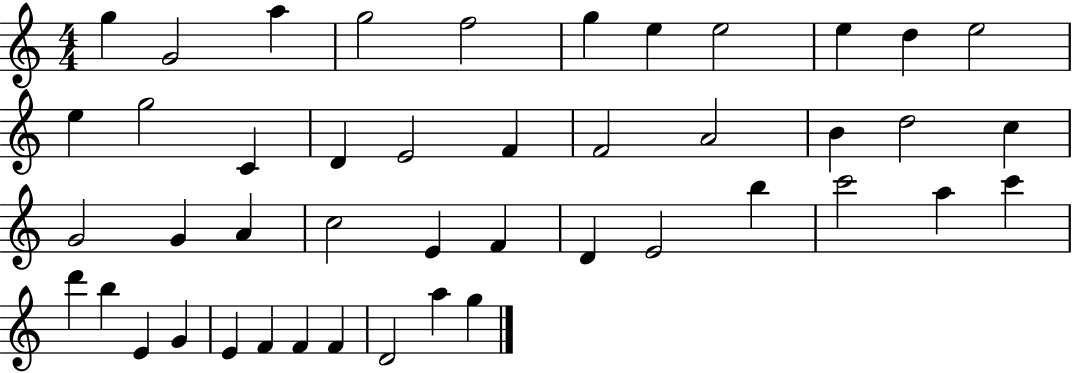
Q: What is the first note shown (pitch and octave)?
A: G5